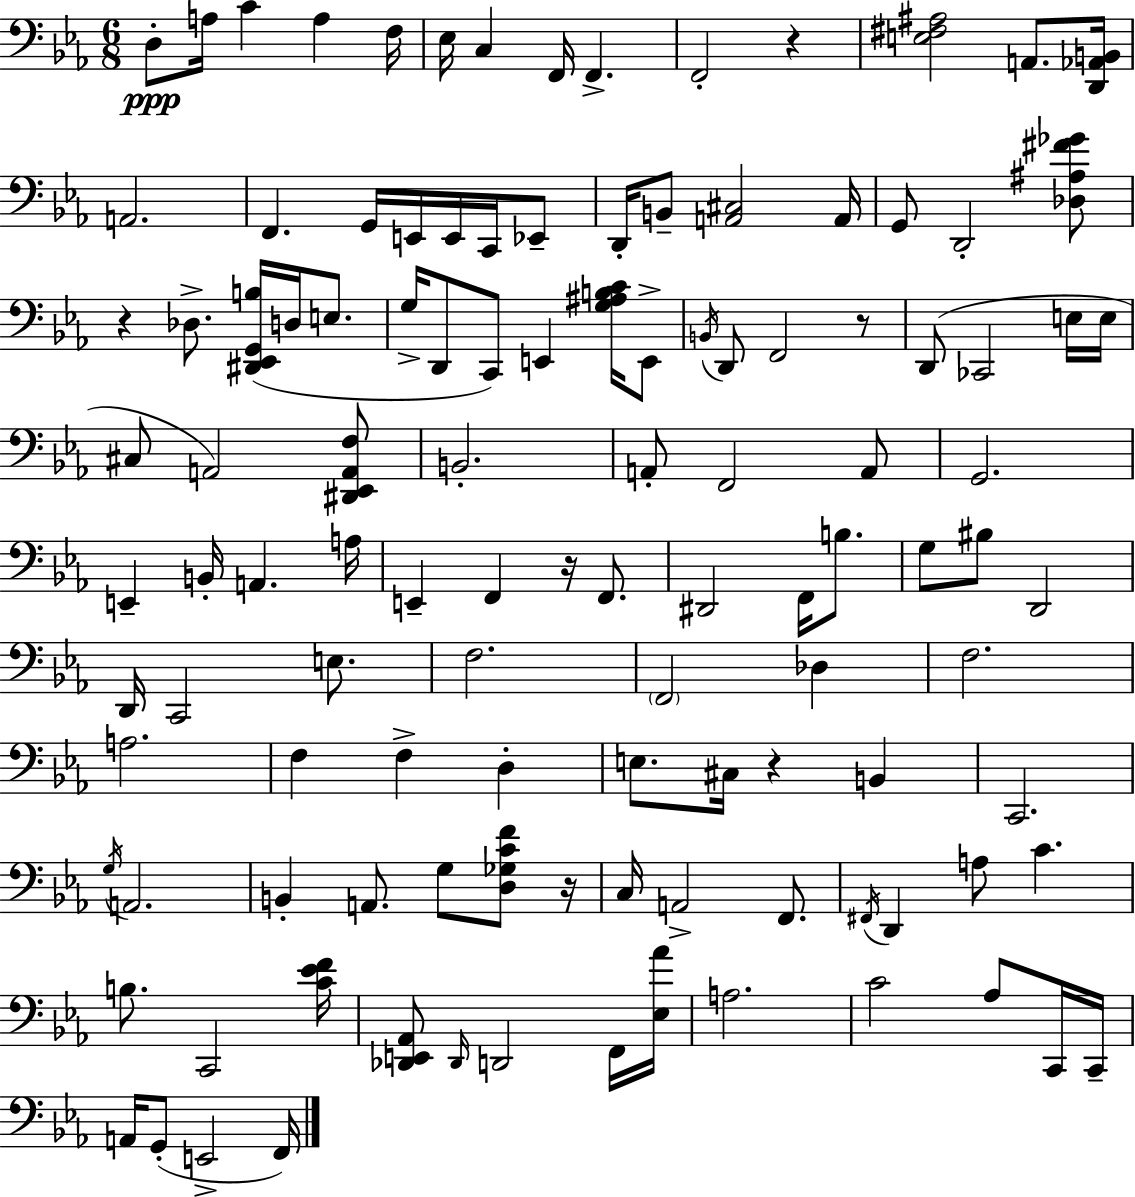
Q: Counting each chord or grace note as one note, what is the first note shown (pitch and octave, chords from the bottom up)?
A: D3